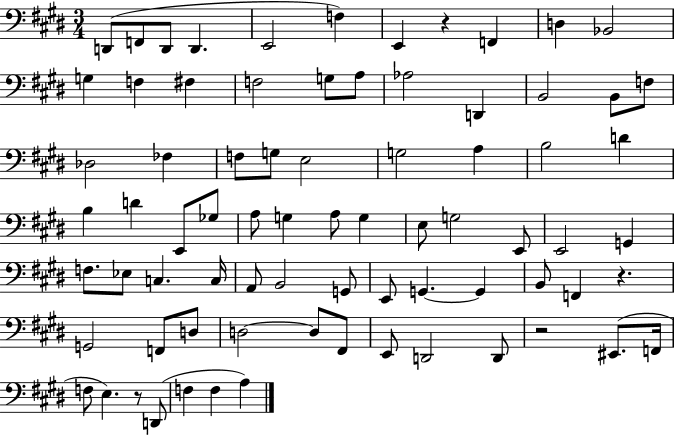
D2/e F2/e D2/e D2/q. E2/h F3/q E2/q R/q F2/q D3/q Bb2/h G3/q F3/q F#3/q F3/h G3/e A3/e Ab3/h D2/q B2/h B2/e F3/e Db3/h Fb3/q F3/e G3/e E3/h G3/h A3/q B3/h D4/q B3/q D4/q E2/e Gb3/e A3/e G3/q A3/e G3/q E3/e G3/h E2/e E2/h G2/q F3/e. Eb3/e C3/q. C3/s A2/e B2/h G2/e E2/e G2/q. G2/q B2/e F2/q R/q. G2/h F2/e D3/e D3/h D3/e F#2/e E2/e D2/h D2/e R/h E#2/e. F2/s F3/e E3/q. R/e D2/e F3/q F3/q A3/q